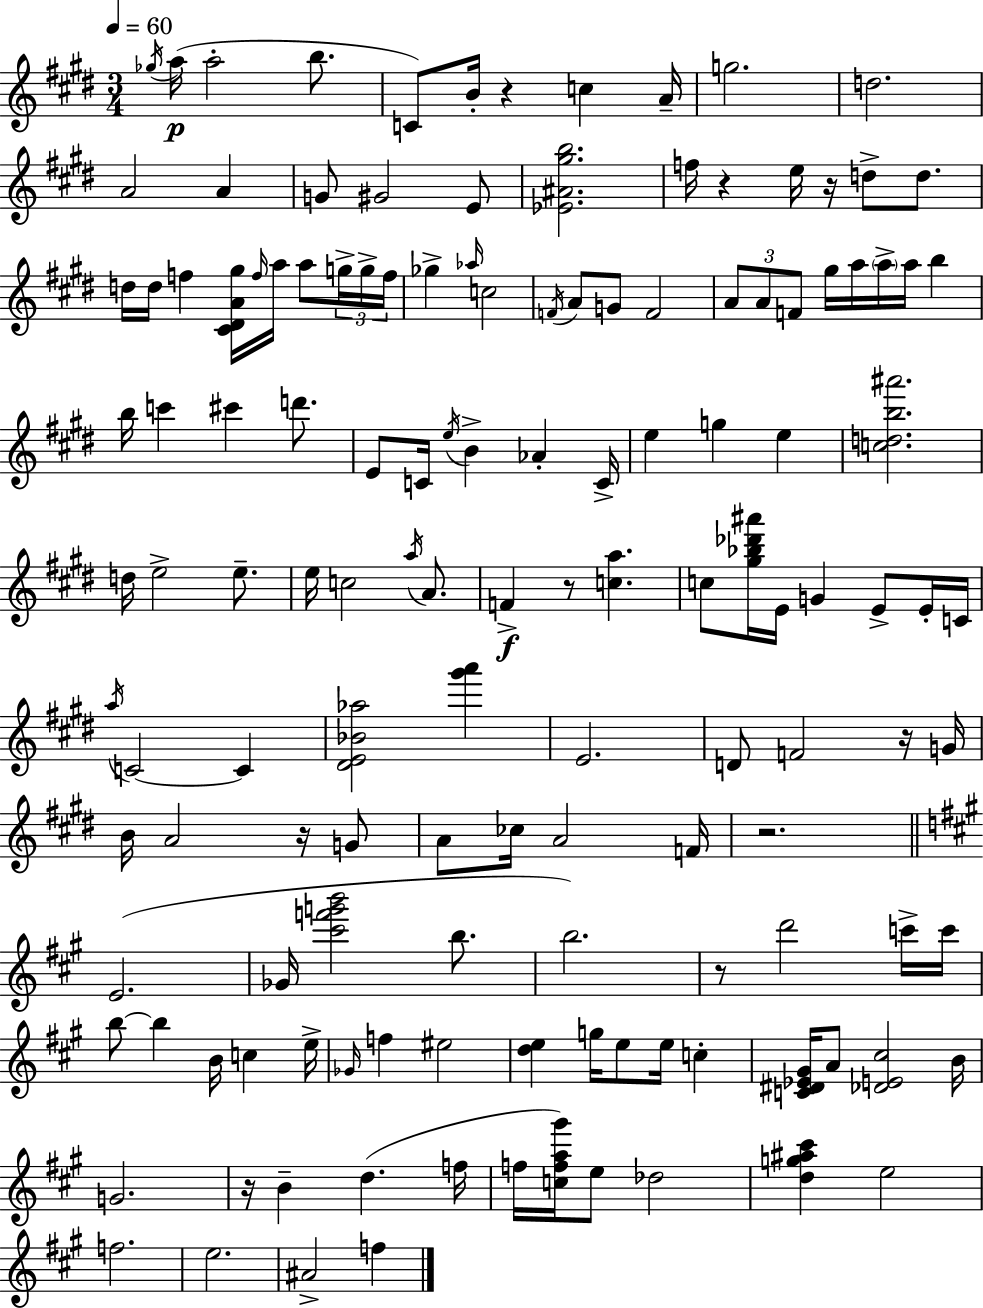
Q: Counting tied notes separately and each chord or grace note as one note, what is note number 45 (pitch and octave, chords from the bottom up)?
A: B5